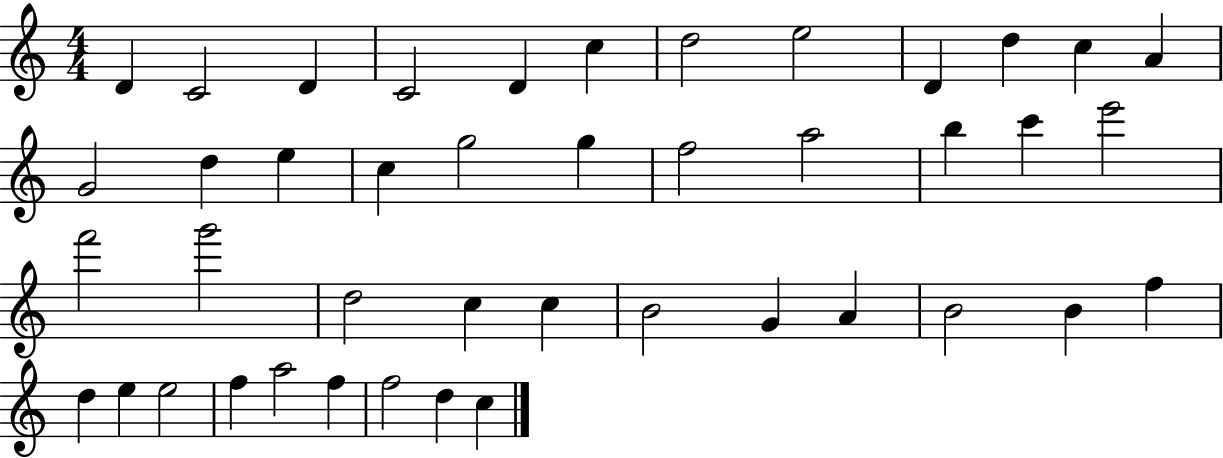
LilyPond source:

{
  \clef treble
  \numericTimeSignature
  \time 4/4
  \key c \major
  d'4 c'2 d'4 | c'2 d'4 c''4 | d''2 e''2 | d'4 d''4 c''4 a'4 | \break g'2 d''4 e''4 | c''4 g''2 g''4 | f''2 a''2 | b''4 c'''4 e'''2 | \break f'''2 g'''2 | d''2 c''4 c''4 | b'2 g'4 a'4 | b'2 b'4 f''4 | \break d''4 e''4 e''2 | f''4 a''2 f''4 | f''2 d''4 c''4 | \bar "|."
}